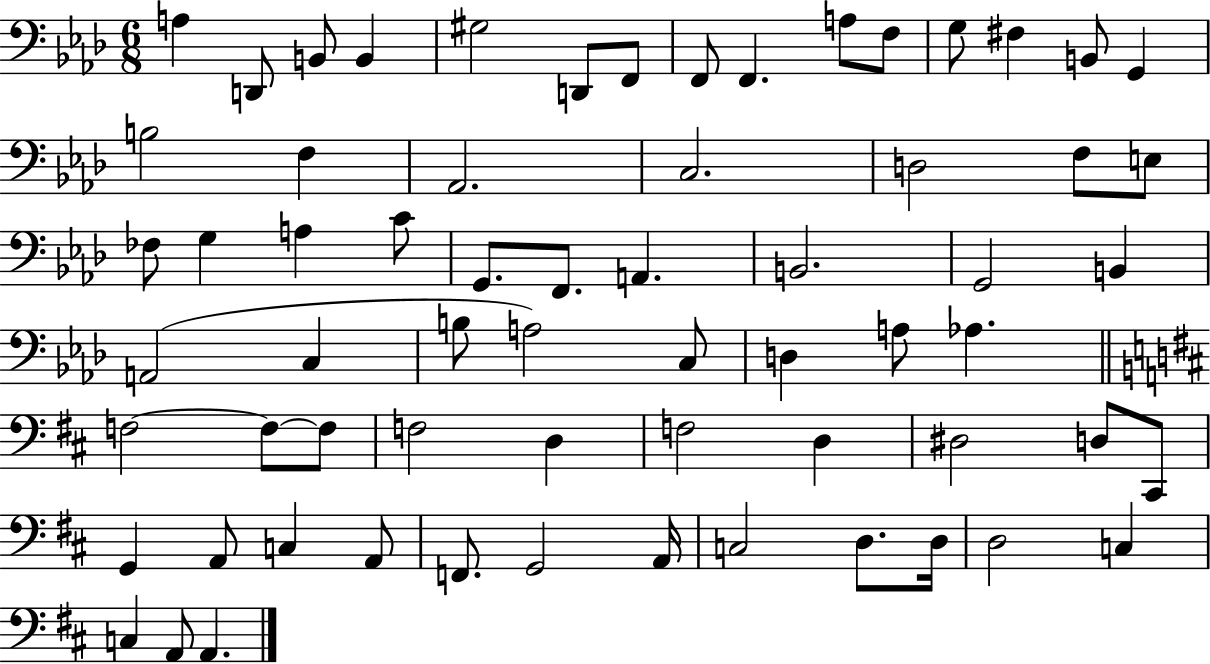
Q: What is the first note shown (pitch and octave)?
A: A3